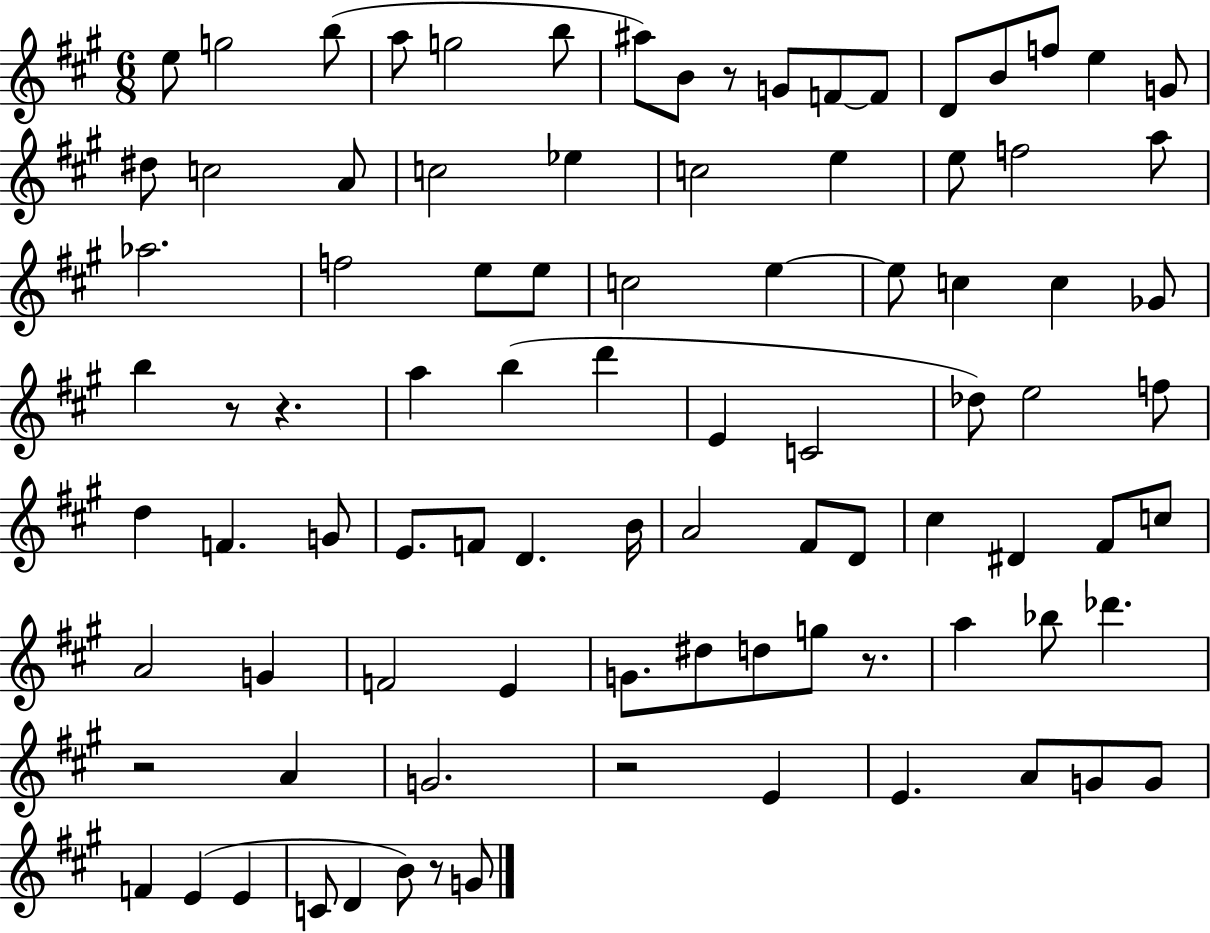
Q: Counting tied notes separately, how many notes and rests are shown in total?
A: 91